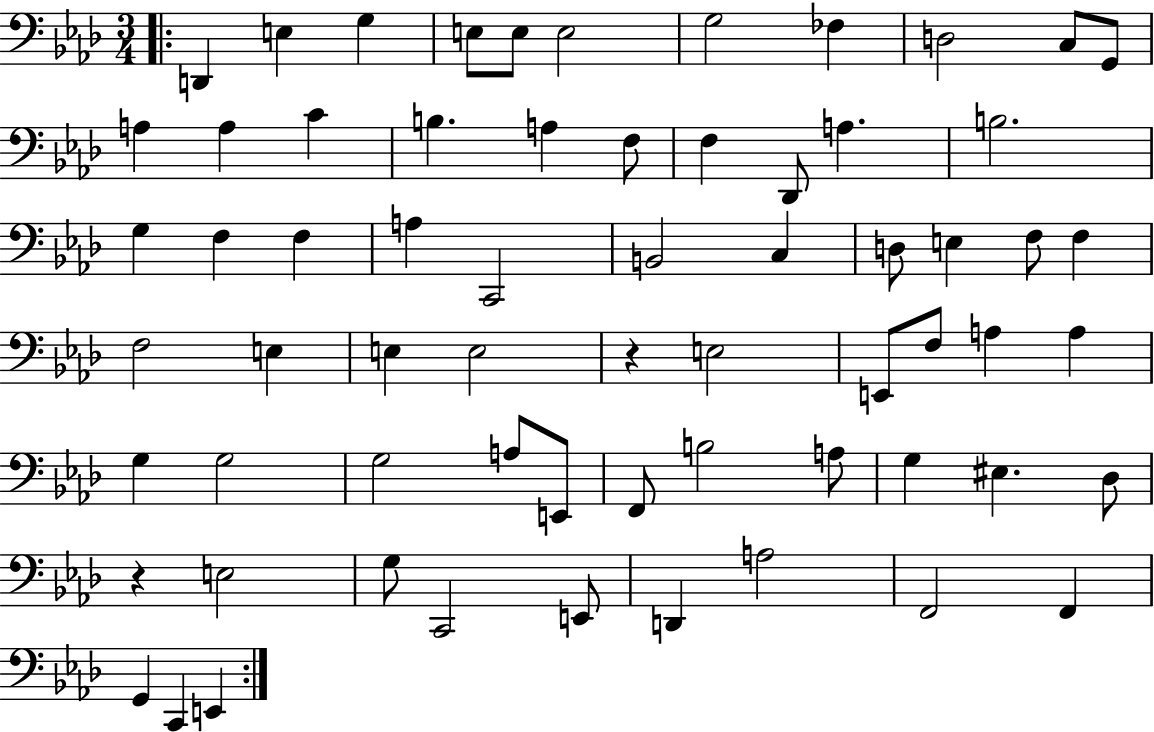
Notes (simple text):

D2/q E3/q G3/q E3/e E3/e E3/h G3/h Fb3/q D3/h C3/e G2/e A3/q A3/q C4/q B3/q. A3/q F3/e F3/q Db2/e A3/q. B3/h. G3/q F3/q F3/q A3/q C2/h B2/h C3/q D3/e E3/q F3/e F3/q F3/h E3/q E3/q E3/h R/q E3/h E2/e F3/e A3/q A3/q G3/q G3/h G3/h A3/e E2/e F2/e B3/h A3/e G3/q E#3/q. Db3/e R/q E3/h G3/e C2/h E2/e D2/q A3/h F2/h F2/q G2/q C2/q E2/q